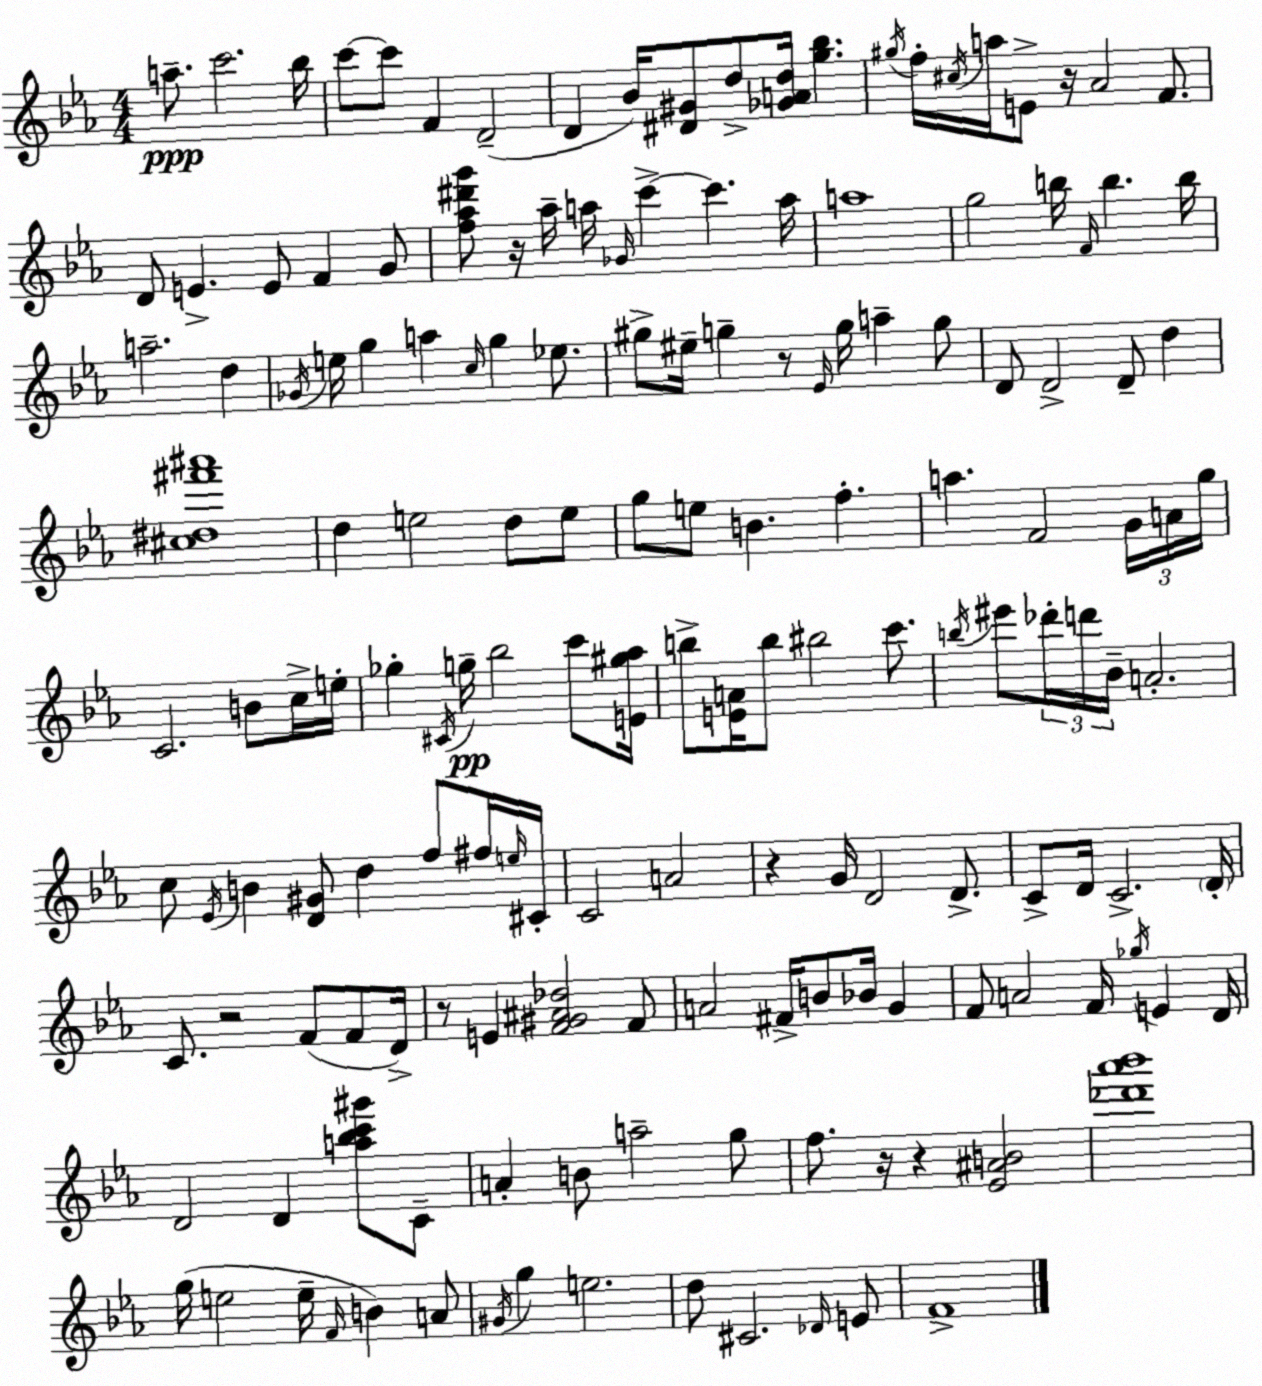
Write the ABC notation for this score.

X:1
T:
M:4/4
L:1/8
K:Eb
!ppp!!tenuto!=a3/2 c'6 b/2 | c'- c' F2 (!tenuto!D4 | D2 B/2) [^D^G] !accent!=d [_G=A=d]/2 [=gb]3 | {/^g/2} .f/2 {/^c/2} =a/2 !accent!=E z/2 _A4 F3/2 |
D !accent!=E3 =E F2 G | [fa^d'g'] z/2 !tenuto!a/2 =a/2 {_G/2} !accent!c'2- c'3 =a/2 | =a8 | g4 =b/2 {F/2} =b3 =b/2 |
!tenuto!=a6 d2 | {/_G/2} =e/2 =g2 =a2 {c/2} =g2 _e3/2 | !accent!^g !tenuto!^e/2 !tenuto!=g2 z {_E/2} =g/2 !tenuto!=a2 =g | D !accent!D4 !tenuto!D d2 |
[^c^d^f'^a']8 | d2 =e4 d =e | g =e =B3 .f3 | =a3 F4 (3G/2 =A/2 g/2 |
C6 =B !accent!c/2 .=e/2 | ._g2 {/^C/2} !pp!!tenuto!=g/2 b4 =c' [=E^ga]/2 | !accent!=b [=E=A]/2 =b ^b4 c'3/2 | {/=b/2} ^e' (3._d'/2 =d'/2 !tenuto!_B/2 .=A6 |
c {/E/2} =B2 [D^G] d2 f ^f/2 {=e/2} .^C/2 | C4 =A4 | z2 G/2 D4 !accent!D3/2 | !accent!C D/2 !accent!C6 .D/2 |
C3/2 z4 (F F !accent!D/2) | z =E2 [F^G^A_d]4 F | =A4 !accent!^F/2 =B _B/2 G2 | F =A4 F/2 {/_g/2} =E2 D/2 |
D4 D2 [=abc'^g'] !tenuto!C | .=A2 =B !tenuto!=a4 g | f3/2 z/2 z2 [E^A=B]4 | [_d'a'b']8 |
(g/2 =e4 !tenuto!=e/2 {F/2} =B2) =A | {/^G/2} =g2 =e6 | d ^C6 {_D/2} =E | !accent!F8 |]